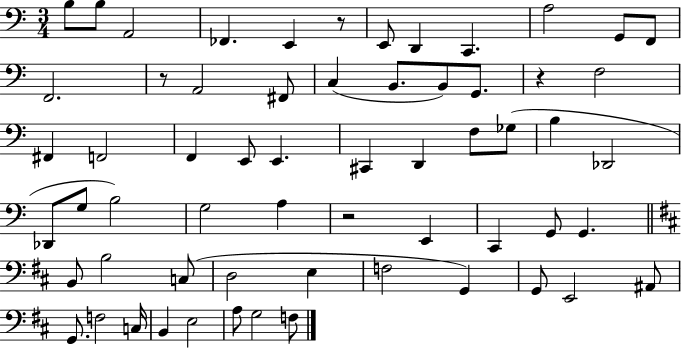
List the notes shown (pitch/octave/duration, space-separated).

B3/e B3/e A2/h Fb2/q. E2/q R/e E2/e D2/q C2/q. A3/h G2/e F2/e F2/h. R/e A2/h F#2/e C3/q B2/e. B2/e G2/e. R/q F3/h F#2/q F2/h F2/q E2/e E2/q. C#2/q D2/q F3/e Gb3/e B3/q Db2/h Db2/e G3/e B3/h G3/h A3/q R/h E2/q C2/q G2/e G2/q. B2/e B3/h C3/e D3/h E3/q F3/h G2/q G2/e E2/h A#2/e G2/e. F3/h C3/s B2/q E3/h A3/e G3/h F3/e